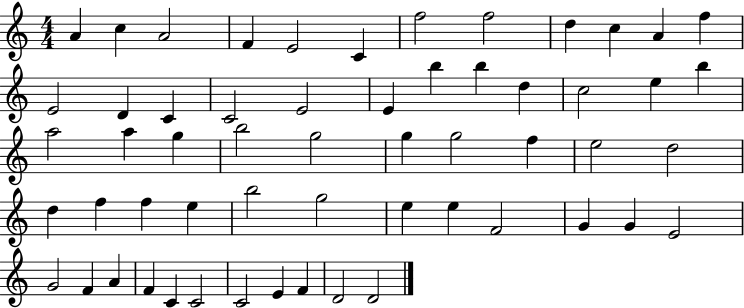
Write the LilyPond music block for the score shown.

{
  \clef treble
  \numericTimeSignature
  \time 4/4
  \key c \major
  a'4 c''4 a'2 | f'4 e'2 c'4 | f''2 f''2 | d''4 c''4 a'4 f''4 | \break e'2 d'4 c'4 | c'2 e'2 | e'4 b''4 b''4 d''4 | c''2 e''4 b''4 | \break a''2 a''4 g''4 | b''2 g''2 | g''4 g''2 f''4 | e''2 d''2 | \break d''4 f''4 f''4 e''4 | b''2 g''2 | e''4 e''4 f'2 | g'4 g'4 e'2 | \break g'2 f'4 a'4 | f'4 c'4 c'2 | c'2 e'4 f'4 | d'2 d'2 | \break \bar "|."
}